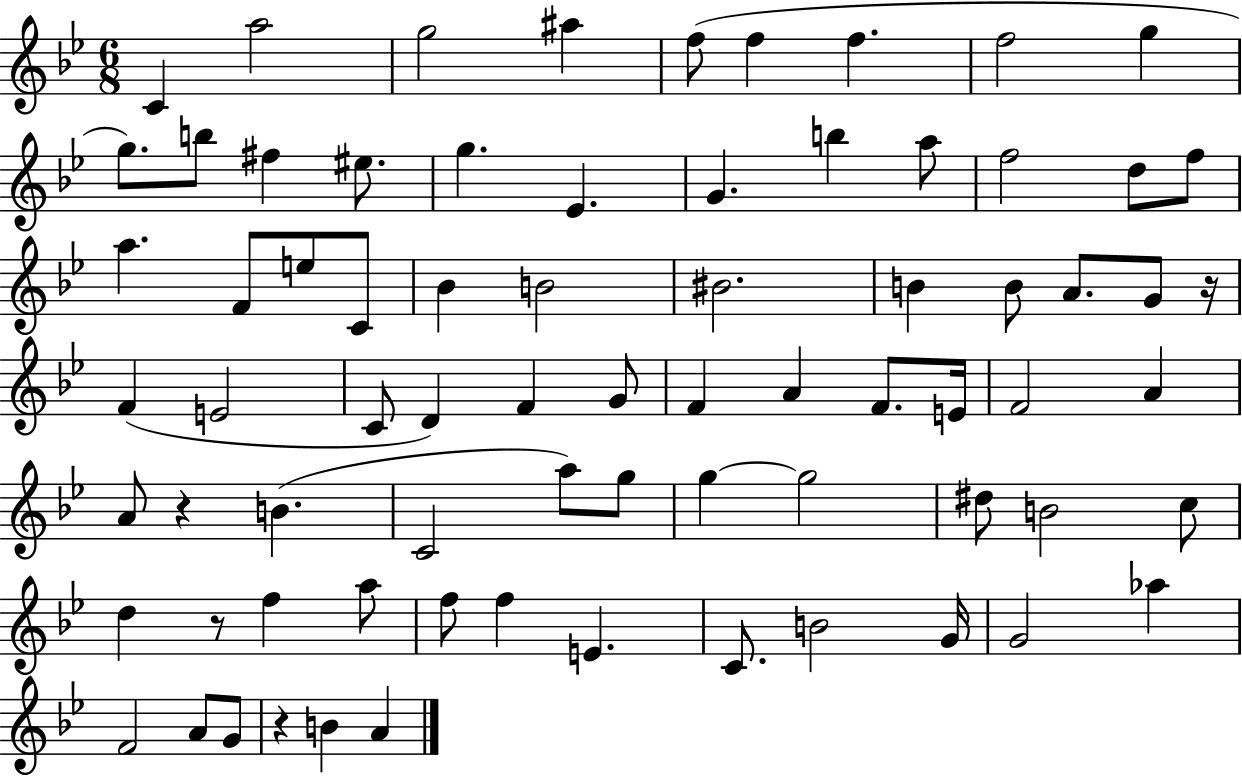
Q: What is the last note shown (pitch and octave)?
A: A4